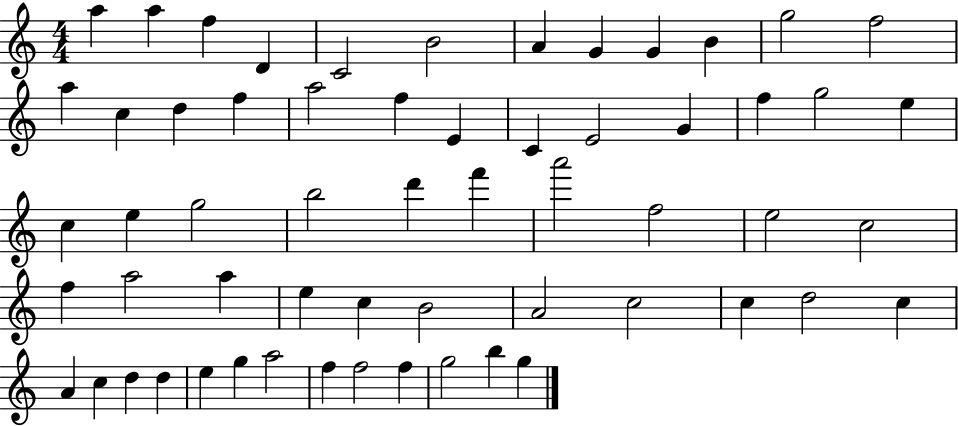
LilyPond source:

{
  \clef treble
  \numericTimeSignature
  \time 4/4
  \key c \major
  a''4 a''4 f''4 d'4 | c'2 b'2 | a'4 g'4 g'4 b'4 | g''2 f''2 | \break a''4 c''4 d''4 f''4 | a''2 f''4 e'4 | c'4 e'2 g'4 | f''4 g''2 e''4 | \break c''4 e''4 g''2 | b''2 d'''4 f'''4 | a'''2 f''2 | e''2 c''2 | \break f''4 a''2 a''4 | e''4 c''4 b'2 | a'2 c''2 | c''4 d''2 c''4 | \break a'4 c''4 d''4 d''4 | e''4 g''4 a''2 | f''4 f''2 f''4 | g''2 b''4 g''4 | \break \bar "|."
}